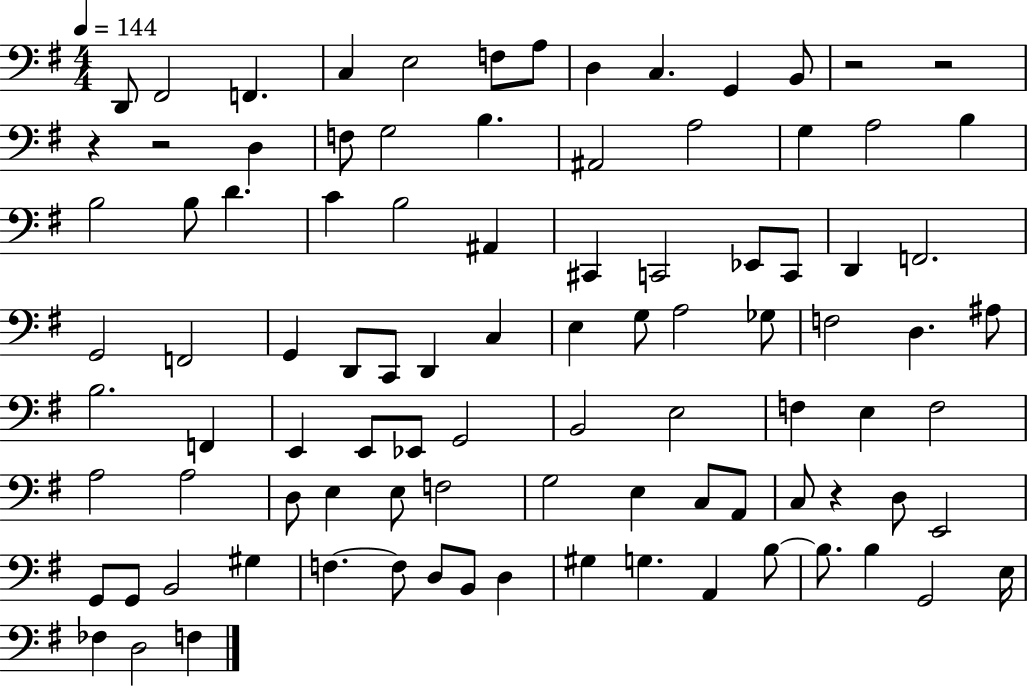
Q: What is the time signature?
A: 4/4